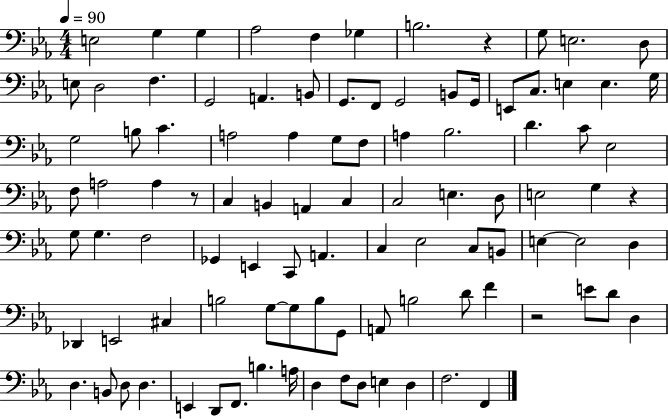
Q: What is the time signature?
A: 4/4